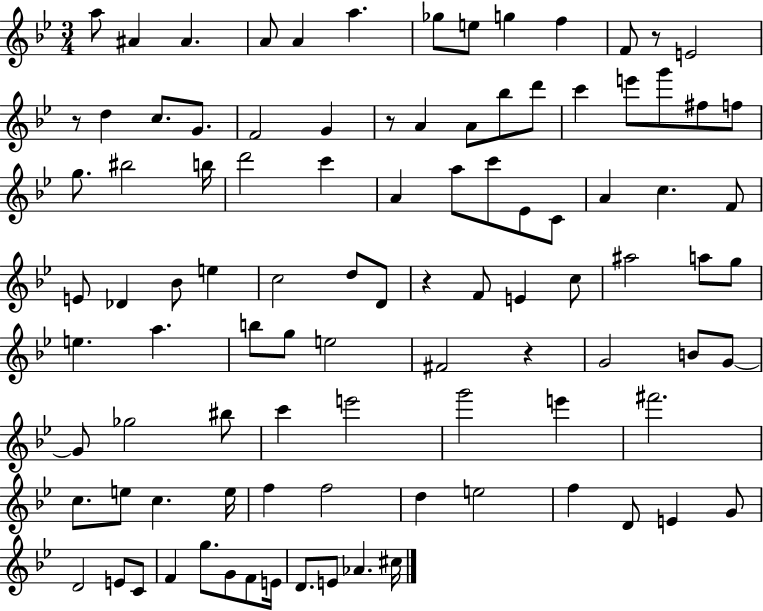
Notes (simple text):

A5/e A#4/q A#4/q. A4/e A4/q A5/q. Gb5/e E5/e G5/q F5/q F4/e R/e E4/h R/e D5/q C5/e. G4/e. F4/h G4/q R/e A4/q A4/e Bb5/e D6/e C6/q E6/e G6/e F#5/e F5/e G5/e. B#5/h B5/s D6/h C6/q A4/q A5/e C6/e Eb4/e C4/e A4/q C5/q. F4/e E4/e Db4/q Bb4/e E5/q C5/h D5/e D4/e R/q F4/e E4/q C5/e A#5/h A5/e G5/e E5/q. A5/q. B5/e G5/e E5/h F#4/h R/q G4/h B4/e G4/e G4/e Gb5/h B#5/e C6/q E6/h G6/h E6/q F#6/h. C5/e. E5/e C5/q. E5/s F5/q F5/h D5/q E5/h F5/q D4/e E4/q G4/e D4/h E4/e C4/e F4/q G5/e. G4/e F4/e E4/s D4/e. E4/e Ab4/q. C#5/s